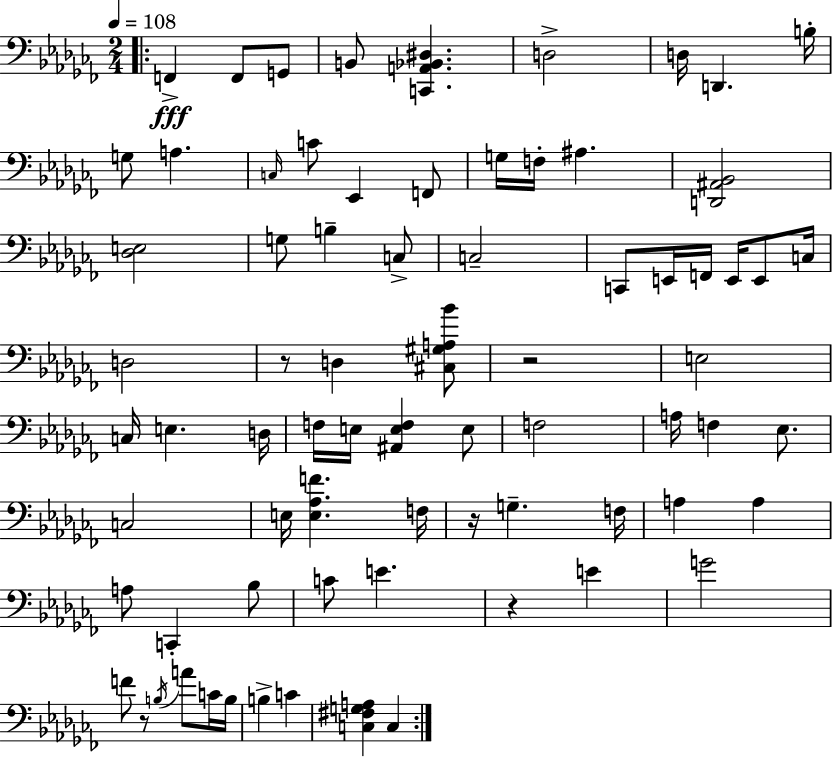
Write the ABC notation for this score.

X:1
T:
M:2/4
L:1/8
Q:1/4=108
K:Abm clef=bass
|: !fff!!accent!=F,,2 =F,, =G,, | =B,, [=C,,=A,,_B,,^D,]3 | !accent!=D,4 | =D,/2 =D,,3 .=B,/2 |
=G, =A,3 | {=C,/2} =C E,,2 =F,, | =G,/2 .=F,/2 ^A,3 | [=D,,^A,,B,,]4 |
[D,=E,]4 | =G, !tenuto!=B,2 !accent!=C, | !tenuto!=C,4 | =C,, =E,,/2 =F,,/2 =E,,/2 =E,, =C,/2 |
=D,4 | z =D,2 [^C,^G,=A,B] | z4 | =E,4 |
=C,/2 =E,3 =D,/2 | =F,/2 =E,/2 [^A,,=E,=F,]2 =E, | =F,4 | =A,/2 =F,2 E,3/2 |
=C,4 | =E,/2 [=E,A,=F]3 =F,/2 | z/2 !tenuto!=G,3 =F,/2 | =A,2 =A,2 |
=A, .=C,,2 B, | =C =E3 | z2 =E2 | =G4 |
=F z {/=B,/2} =A =C/2 =B,/2 | !accent!=B,2 =C2 | [=C,^F,=G,=A,]2 =C,2 :|